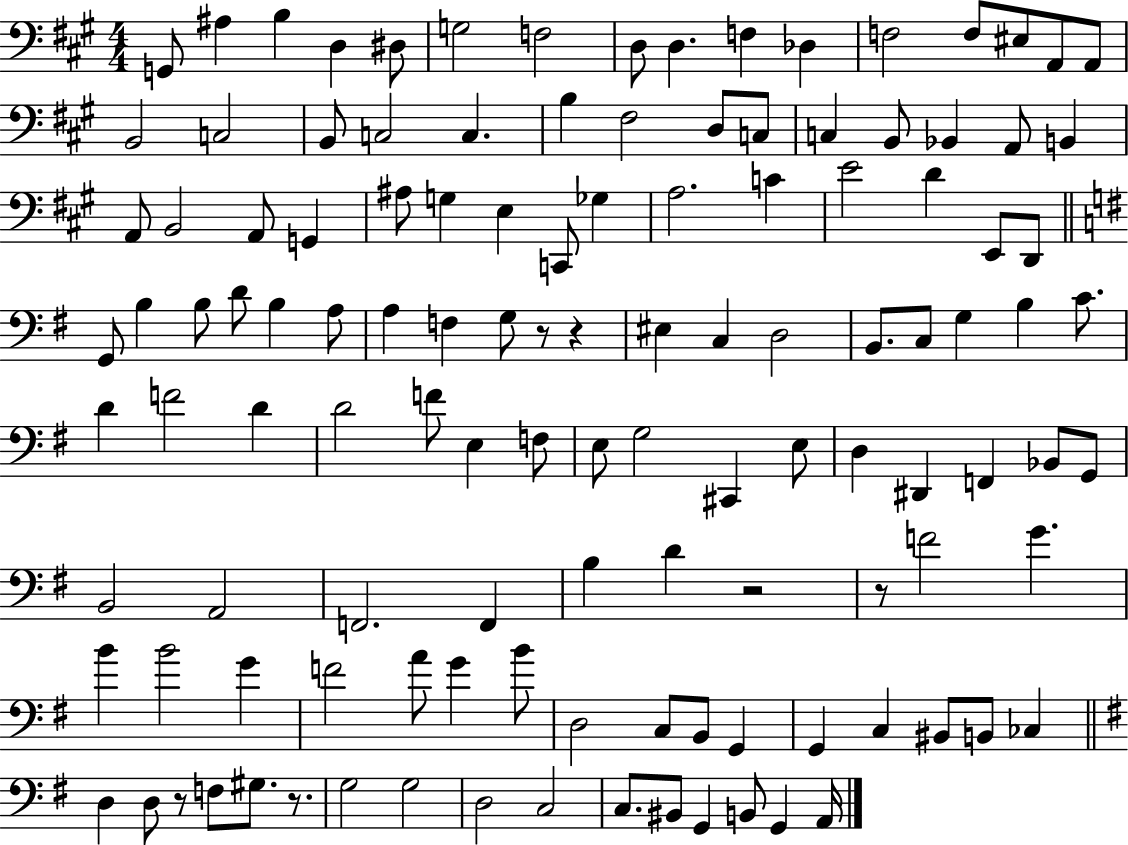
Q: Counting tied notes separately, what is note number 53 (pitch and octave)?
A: F3